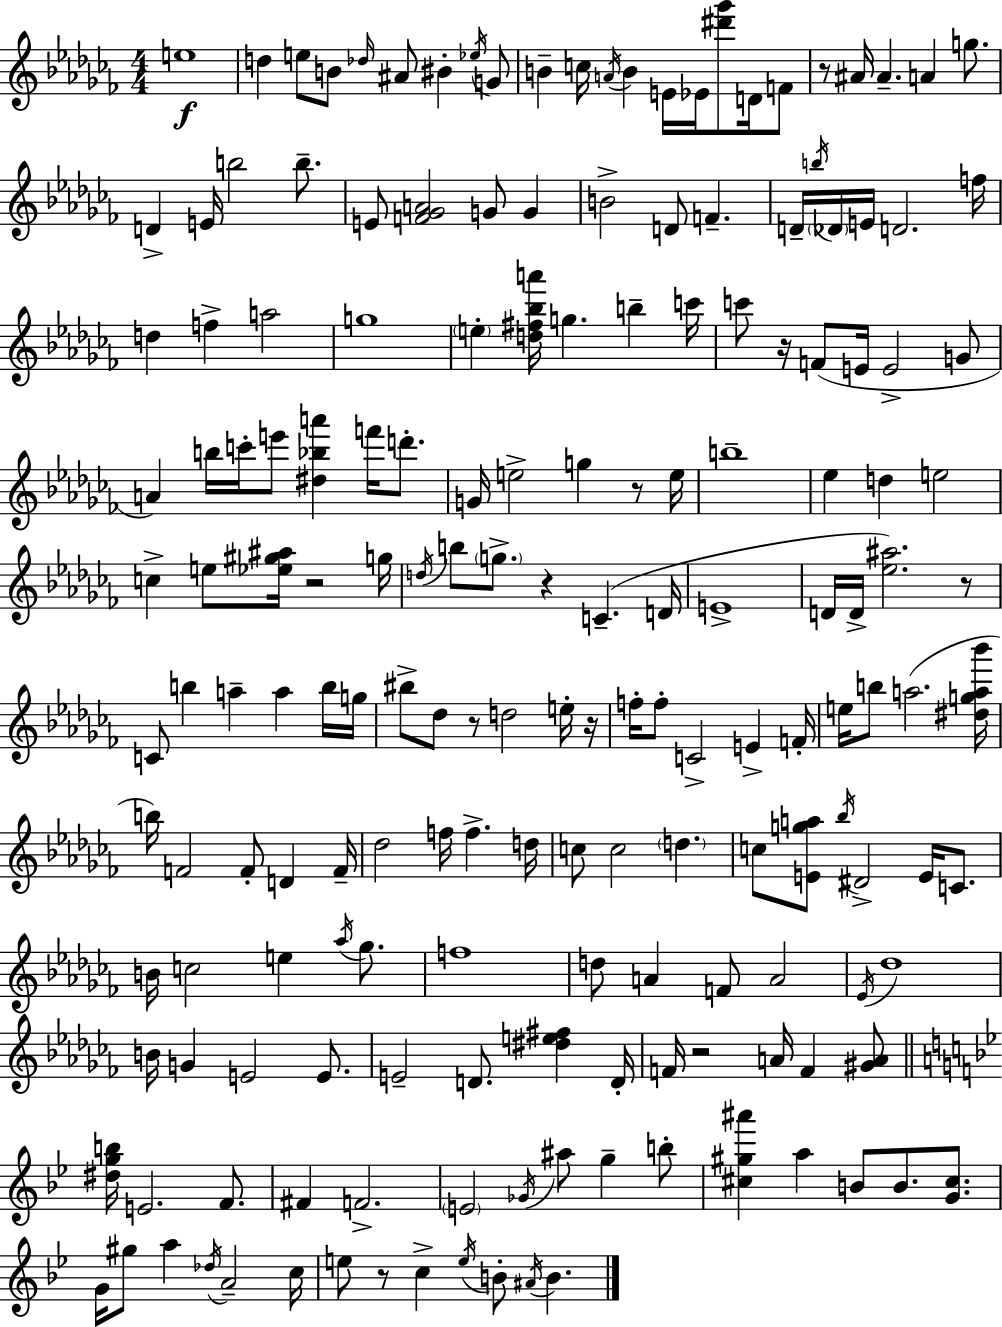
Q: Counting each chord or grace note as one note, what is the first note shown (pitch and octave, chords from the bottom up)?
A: E5